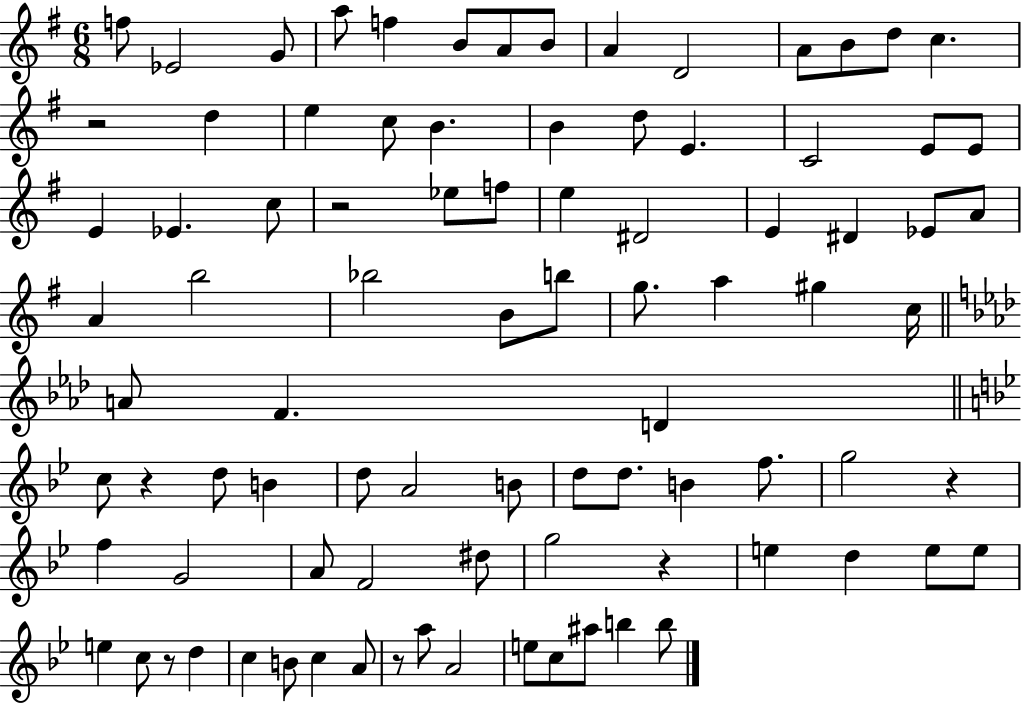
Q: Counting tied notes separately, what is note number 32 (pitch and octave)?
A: E4